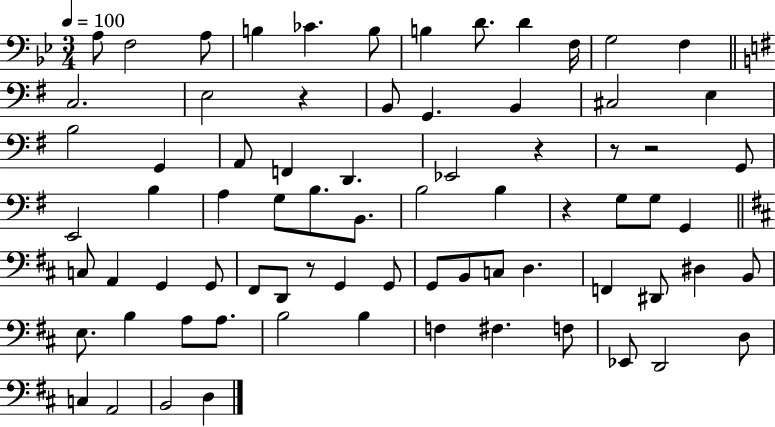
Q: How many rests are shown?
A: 6